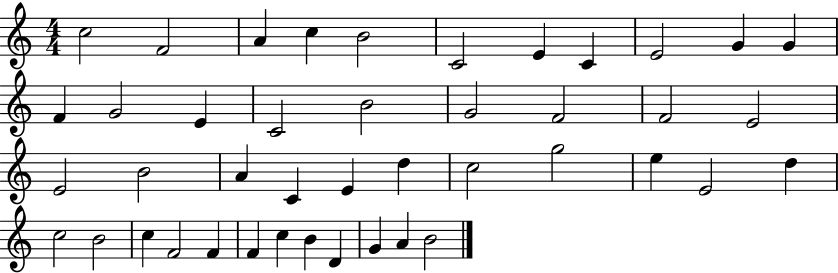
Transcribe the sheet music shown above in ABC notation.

X:1
T:
M:4/4
L:1/8
K:C
c4 F4 | A2 c2 B4 | C4 E2 C2 | E4 G2 G2 |
F2 G4 E2 | C4 B4 | G4 F4 | F4 E4 |
E4 B4 | A2 C2 E2 d2 | c4 g4 | e2 E4 d2 |
c4 B4 | c2 F4 F2 | F2 c2 B2 D2 | G2 A2 B4 |]